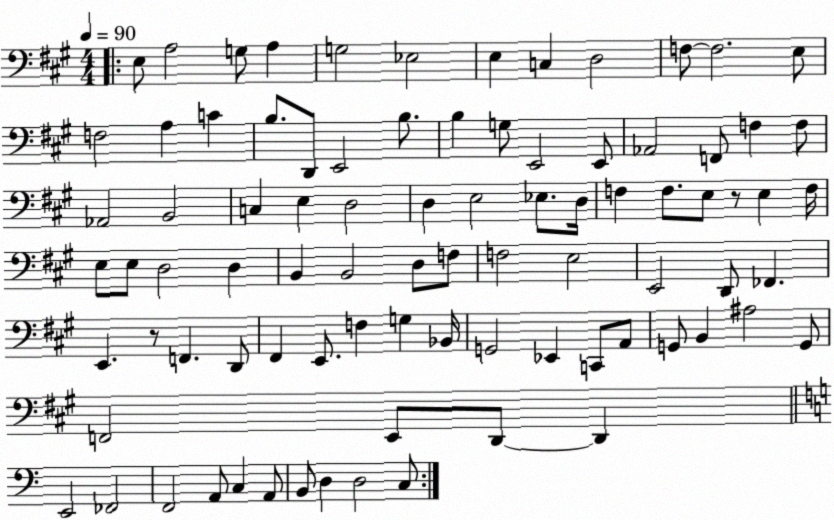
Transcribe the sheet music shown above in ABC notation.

X:1
T:
M:4/4
L:1/8
Q:1/4=90
K:A clef=bass
|: E, A,4 =G, A,2 | =G,4 _E,4 | E,2 =C,2 D,4 | =F,- =F,6 E, |
=F,4 A,2 =C2 | B,3/2 D,, E,,4 B,3/2 | B,2 =G, E,,4 E,, | _A,,4 =F,, =F,2 =F, |
_A,,4 B,,4 | =C,2 E,2 D,4 | D,2 E,4 _E,3/2 D,/2 | =F,2 =F,3/2 E, z E,2 =F,/2 |
E, E, D,4 D,2 | B,,2 B,,4 D, =F, | =F,4 E,4 | E,,4 D,, _F,,3 |
E,,3 z =F,,3 D,, | F,,2 E,,3/2 =F,2 =G,2 _B,,/2 | =G,,4 _E,,2 =C,, A,, | =G,, B,,2 ^A,4 =G,, |
=F,,4 E,, D,,- D,,2 ||
K:C clef=bass
E,,4 _F,,4 | F,,4 A,, C,2 A,, | B,, D,2 D,4 C, :|